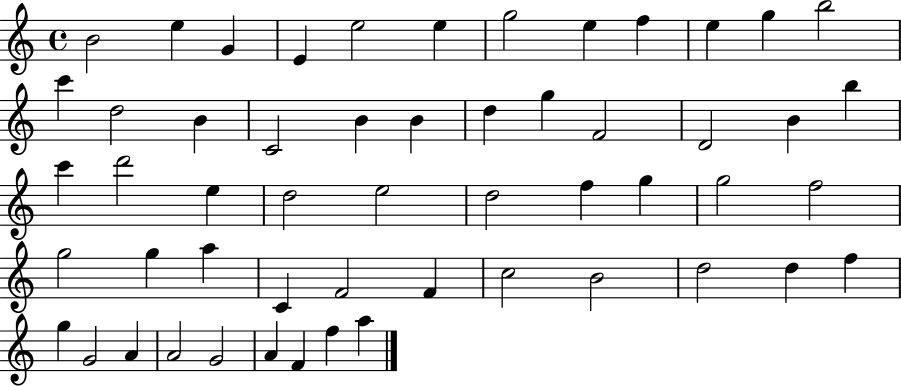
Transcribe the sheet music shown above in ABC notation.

X:1
T:
M:C
L:1/8
K:C
B4 e2 G2 | E2 e4 e2 | g4 e2 f2 | e2 g2 b4 |
c'2 d4 B2 | C4 B2 B2 | d2 g2 F4 | D4 B2 b2 |
c'2 d'4 e2 | d4 e4 | d4 f2 g2 | g4 f4 |
g4 g2 a2 | C2 F4 F2 | c4 B4 | d4 d2 f2 |
g2 G4 A2 | A4 G4 | A2 F2 f2 a2 |]